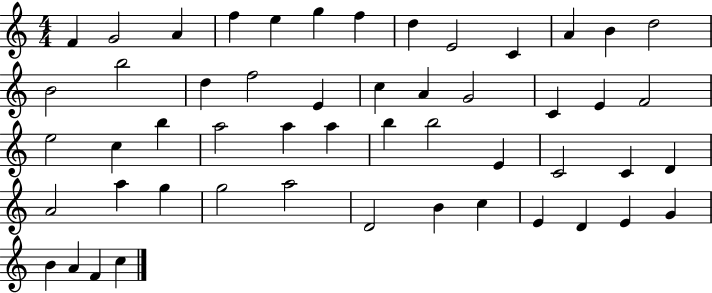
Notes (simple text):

F4/q G4/h A4/q F5/q E5/q G5/q F5/q D5/q E4/h C4/q A4/q B4/q D5/h B4/h B5/h D5/q F5/h E4/q C5/q A4/q G4/h C4/q E4/q F4/h E5/h C5/q B5/q A5/h A5/q A5/q B5/q B5/h E4/q C4/h C4/q D4/q A4/h A5/q G5/q G5/h A5/h D4/h B4/q C5/q E4/q D4/q E4/q G4/q B4/q A4/q F4/q C5/q